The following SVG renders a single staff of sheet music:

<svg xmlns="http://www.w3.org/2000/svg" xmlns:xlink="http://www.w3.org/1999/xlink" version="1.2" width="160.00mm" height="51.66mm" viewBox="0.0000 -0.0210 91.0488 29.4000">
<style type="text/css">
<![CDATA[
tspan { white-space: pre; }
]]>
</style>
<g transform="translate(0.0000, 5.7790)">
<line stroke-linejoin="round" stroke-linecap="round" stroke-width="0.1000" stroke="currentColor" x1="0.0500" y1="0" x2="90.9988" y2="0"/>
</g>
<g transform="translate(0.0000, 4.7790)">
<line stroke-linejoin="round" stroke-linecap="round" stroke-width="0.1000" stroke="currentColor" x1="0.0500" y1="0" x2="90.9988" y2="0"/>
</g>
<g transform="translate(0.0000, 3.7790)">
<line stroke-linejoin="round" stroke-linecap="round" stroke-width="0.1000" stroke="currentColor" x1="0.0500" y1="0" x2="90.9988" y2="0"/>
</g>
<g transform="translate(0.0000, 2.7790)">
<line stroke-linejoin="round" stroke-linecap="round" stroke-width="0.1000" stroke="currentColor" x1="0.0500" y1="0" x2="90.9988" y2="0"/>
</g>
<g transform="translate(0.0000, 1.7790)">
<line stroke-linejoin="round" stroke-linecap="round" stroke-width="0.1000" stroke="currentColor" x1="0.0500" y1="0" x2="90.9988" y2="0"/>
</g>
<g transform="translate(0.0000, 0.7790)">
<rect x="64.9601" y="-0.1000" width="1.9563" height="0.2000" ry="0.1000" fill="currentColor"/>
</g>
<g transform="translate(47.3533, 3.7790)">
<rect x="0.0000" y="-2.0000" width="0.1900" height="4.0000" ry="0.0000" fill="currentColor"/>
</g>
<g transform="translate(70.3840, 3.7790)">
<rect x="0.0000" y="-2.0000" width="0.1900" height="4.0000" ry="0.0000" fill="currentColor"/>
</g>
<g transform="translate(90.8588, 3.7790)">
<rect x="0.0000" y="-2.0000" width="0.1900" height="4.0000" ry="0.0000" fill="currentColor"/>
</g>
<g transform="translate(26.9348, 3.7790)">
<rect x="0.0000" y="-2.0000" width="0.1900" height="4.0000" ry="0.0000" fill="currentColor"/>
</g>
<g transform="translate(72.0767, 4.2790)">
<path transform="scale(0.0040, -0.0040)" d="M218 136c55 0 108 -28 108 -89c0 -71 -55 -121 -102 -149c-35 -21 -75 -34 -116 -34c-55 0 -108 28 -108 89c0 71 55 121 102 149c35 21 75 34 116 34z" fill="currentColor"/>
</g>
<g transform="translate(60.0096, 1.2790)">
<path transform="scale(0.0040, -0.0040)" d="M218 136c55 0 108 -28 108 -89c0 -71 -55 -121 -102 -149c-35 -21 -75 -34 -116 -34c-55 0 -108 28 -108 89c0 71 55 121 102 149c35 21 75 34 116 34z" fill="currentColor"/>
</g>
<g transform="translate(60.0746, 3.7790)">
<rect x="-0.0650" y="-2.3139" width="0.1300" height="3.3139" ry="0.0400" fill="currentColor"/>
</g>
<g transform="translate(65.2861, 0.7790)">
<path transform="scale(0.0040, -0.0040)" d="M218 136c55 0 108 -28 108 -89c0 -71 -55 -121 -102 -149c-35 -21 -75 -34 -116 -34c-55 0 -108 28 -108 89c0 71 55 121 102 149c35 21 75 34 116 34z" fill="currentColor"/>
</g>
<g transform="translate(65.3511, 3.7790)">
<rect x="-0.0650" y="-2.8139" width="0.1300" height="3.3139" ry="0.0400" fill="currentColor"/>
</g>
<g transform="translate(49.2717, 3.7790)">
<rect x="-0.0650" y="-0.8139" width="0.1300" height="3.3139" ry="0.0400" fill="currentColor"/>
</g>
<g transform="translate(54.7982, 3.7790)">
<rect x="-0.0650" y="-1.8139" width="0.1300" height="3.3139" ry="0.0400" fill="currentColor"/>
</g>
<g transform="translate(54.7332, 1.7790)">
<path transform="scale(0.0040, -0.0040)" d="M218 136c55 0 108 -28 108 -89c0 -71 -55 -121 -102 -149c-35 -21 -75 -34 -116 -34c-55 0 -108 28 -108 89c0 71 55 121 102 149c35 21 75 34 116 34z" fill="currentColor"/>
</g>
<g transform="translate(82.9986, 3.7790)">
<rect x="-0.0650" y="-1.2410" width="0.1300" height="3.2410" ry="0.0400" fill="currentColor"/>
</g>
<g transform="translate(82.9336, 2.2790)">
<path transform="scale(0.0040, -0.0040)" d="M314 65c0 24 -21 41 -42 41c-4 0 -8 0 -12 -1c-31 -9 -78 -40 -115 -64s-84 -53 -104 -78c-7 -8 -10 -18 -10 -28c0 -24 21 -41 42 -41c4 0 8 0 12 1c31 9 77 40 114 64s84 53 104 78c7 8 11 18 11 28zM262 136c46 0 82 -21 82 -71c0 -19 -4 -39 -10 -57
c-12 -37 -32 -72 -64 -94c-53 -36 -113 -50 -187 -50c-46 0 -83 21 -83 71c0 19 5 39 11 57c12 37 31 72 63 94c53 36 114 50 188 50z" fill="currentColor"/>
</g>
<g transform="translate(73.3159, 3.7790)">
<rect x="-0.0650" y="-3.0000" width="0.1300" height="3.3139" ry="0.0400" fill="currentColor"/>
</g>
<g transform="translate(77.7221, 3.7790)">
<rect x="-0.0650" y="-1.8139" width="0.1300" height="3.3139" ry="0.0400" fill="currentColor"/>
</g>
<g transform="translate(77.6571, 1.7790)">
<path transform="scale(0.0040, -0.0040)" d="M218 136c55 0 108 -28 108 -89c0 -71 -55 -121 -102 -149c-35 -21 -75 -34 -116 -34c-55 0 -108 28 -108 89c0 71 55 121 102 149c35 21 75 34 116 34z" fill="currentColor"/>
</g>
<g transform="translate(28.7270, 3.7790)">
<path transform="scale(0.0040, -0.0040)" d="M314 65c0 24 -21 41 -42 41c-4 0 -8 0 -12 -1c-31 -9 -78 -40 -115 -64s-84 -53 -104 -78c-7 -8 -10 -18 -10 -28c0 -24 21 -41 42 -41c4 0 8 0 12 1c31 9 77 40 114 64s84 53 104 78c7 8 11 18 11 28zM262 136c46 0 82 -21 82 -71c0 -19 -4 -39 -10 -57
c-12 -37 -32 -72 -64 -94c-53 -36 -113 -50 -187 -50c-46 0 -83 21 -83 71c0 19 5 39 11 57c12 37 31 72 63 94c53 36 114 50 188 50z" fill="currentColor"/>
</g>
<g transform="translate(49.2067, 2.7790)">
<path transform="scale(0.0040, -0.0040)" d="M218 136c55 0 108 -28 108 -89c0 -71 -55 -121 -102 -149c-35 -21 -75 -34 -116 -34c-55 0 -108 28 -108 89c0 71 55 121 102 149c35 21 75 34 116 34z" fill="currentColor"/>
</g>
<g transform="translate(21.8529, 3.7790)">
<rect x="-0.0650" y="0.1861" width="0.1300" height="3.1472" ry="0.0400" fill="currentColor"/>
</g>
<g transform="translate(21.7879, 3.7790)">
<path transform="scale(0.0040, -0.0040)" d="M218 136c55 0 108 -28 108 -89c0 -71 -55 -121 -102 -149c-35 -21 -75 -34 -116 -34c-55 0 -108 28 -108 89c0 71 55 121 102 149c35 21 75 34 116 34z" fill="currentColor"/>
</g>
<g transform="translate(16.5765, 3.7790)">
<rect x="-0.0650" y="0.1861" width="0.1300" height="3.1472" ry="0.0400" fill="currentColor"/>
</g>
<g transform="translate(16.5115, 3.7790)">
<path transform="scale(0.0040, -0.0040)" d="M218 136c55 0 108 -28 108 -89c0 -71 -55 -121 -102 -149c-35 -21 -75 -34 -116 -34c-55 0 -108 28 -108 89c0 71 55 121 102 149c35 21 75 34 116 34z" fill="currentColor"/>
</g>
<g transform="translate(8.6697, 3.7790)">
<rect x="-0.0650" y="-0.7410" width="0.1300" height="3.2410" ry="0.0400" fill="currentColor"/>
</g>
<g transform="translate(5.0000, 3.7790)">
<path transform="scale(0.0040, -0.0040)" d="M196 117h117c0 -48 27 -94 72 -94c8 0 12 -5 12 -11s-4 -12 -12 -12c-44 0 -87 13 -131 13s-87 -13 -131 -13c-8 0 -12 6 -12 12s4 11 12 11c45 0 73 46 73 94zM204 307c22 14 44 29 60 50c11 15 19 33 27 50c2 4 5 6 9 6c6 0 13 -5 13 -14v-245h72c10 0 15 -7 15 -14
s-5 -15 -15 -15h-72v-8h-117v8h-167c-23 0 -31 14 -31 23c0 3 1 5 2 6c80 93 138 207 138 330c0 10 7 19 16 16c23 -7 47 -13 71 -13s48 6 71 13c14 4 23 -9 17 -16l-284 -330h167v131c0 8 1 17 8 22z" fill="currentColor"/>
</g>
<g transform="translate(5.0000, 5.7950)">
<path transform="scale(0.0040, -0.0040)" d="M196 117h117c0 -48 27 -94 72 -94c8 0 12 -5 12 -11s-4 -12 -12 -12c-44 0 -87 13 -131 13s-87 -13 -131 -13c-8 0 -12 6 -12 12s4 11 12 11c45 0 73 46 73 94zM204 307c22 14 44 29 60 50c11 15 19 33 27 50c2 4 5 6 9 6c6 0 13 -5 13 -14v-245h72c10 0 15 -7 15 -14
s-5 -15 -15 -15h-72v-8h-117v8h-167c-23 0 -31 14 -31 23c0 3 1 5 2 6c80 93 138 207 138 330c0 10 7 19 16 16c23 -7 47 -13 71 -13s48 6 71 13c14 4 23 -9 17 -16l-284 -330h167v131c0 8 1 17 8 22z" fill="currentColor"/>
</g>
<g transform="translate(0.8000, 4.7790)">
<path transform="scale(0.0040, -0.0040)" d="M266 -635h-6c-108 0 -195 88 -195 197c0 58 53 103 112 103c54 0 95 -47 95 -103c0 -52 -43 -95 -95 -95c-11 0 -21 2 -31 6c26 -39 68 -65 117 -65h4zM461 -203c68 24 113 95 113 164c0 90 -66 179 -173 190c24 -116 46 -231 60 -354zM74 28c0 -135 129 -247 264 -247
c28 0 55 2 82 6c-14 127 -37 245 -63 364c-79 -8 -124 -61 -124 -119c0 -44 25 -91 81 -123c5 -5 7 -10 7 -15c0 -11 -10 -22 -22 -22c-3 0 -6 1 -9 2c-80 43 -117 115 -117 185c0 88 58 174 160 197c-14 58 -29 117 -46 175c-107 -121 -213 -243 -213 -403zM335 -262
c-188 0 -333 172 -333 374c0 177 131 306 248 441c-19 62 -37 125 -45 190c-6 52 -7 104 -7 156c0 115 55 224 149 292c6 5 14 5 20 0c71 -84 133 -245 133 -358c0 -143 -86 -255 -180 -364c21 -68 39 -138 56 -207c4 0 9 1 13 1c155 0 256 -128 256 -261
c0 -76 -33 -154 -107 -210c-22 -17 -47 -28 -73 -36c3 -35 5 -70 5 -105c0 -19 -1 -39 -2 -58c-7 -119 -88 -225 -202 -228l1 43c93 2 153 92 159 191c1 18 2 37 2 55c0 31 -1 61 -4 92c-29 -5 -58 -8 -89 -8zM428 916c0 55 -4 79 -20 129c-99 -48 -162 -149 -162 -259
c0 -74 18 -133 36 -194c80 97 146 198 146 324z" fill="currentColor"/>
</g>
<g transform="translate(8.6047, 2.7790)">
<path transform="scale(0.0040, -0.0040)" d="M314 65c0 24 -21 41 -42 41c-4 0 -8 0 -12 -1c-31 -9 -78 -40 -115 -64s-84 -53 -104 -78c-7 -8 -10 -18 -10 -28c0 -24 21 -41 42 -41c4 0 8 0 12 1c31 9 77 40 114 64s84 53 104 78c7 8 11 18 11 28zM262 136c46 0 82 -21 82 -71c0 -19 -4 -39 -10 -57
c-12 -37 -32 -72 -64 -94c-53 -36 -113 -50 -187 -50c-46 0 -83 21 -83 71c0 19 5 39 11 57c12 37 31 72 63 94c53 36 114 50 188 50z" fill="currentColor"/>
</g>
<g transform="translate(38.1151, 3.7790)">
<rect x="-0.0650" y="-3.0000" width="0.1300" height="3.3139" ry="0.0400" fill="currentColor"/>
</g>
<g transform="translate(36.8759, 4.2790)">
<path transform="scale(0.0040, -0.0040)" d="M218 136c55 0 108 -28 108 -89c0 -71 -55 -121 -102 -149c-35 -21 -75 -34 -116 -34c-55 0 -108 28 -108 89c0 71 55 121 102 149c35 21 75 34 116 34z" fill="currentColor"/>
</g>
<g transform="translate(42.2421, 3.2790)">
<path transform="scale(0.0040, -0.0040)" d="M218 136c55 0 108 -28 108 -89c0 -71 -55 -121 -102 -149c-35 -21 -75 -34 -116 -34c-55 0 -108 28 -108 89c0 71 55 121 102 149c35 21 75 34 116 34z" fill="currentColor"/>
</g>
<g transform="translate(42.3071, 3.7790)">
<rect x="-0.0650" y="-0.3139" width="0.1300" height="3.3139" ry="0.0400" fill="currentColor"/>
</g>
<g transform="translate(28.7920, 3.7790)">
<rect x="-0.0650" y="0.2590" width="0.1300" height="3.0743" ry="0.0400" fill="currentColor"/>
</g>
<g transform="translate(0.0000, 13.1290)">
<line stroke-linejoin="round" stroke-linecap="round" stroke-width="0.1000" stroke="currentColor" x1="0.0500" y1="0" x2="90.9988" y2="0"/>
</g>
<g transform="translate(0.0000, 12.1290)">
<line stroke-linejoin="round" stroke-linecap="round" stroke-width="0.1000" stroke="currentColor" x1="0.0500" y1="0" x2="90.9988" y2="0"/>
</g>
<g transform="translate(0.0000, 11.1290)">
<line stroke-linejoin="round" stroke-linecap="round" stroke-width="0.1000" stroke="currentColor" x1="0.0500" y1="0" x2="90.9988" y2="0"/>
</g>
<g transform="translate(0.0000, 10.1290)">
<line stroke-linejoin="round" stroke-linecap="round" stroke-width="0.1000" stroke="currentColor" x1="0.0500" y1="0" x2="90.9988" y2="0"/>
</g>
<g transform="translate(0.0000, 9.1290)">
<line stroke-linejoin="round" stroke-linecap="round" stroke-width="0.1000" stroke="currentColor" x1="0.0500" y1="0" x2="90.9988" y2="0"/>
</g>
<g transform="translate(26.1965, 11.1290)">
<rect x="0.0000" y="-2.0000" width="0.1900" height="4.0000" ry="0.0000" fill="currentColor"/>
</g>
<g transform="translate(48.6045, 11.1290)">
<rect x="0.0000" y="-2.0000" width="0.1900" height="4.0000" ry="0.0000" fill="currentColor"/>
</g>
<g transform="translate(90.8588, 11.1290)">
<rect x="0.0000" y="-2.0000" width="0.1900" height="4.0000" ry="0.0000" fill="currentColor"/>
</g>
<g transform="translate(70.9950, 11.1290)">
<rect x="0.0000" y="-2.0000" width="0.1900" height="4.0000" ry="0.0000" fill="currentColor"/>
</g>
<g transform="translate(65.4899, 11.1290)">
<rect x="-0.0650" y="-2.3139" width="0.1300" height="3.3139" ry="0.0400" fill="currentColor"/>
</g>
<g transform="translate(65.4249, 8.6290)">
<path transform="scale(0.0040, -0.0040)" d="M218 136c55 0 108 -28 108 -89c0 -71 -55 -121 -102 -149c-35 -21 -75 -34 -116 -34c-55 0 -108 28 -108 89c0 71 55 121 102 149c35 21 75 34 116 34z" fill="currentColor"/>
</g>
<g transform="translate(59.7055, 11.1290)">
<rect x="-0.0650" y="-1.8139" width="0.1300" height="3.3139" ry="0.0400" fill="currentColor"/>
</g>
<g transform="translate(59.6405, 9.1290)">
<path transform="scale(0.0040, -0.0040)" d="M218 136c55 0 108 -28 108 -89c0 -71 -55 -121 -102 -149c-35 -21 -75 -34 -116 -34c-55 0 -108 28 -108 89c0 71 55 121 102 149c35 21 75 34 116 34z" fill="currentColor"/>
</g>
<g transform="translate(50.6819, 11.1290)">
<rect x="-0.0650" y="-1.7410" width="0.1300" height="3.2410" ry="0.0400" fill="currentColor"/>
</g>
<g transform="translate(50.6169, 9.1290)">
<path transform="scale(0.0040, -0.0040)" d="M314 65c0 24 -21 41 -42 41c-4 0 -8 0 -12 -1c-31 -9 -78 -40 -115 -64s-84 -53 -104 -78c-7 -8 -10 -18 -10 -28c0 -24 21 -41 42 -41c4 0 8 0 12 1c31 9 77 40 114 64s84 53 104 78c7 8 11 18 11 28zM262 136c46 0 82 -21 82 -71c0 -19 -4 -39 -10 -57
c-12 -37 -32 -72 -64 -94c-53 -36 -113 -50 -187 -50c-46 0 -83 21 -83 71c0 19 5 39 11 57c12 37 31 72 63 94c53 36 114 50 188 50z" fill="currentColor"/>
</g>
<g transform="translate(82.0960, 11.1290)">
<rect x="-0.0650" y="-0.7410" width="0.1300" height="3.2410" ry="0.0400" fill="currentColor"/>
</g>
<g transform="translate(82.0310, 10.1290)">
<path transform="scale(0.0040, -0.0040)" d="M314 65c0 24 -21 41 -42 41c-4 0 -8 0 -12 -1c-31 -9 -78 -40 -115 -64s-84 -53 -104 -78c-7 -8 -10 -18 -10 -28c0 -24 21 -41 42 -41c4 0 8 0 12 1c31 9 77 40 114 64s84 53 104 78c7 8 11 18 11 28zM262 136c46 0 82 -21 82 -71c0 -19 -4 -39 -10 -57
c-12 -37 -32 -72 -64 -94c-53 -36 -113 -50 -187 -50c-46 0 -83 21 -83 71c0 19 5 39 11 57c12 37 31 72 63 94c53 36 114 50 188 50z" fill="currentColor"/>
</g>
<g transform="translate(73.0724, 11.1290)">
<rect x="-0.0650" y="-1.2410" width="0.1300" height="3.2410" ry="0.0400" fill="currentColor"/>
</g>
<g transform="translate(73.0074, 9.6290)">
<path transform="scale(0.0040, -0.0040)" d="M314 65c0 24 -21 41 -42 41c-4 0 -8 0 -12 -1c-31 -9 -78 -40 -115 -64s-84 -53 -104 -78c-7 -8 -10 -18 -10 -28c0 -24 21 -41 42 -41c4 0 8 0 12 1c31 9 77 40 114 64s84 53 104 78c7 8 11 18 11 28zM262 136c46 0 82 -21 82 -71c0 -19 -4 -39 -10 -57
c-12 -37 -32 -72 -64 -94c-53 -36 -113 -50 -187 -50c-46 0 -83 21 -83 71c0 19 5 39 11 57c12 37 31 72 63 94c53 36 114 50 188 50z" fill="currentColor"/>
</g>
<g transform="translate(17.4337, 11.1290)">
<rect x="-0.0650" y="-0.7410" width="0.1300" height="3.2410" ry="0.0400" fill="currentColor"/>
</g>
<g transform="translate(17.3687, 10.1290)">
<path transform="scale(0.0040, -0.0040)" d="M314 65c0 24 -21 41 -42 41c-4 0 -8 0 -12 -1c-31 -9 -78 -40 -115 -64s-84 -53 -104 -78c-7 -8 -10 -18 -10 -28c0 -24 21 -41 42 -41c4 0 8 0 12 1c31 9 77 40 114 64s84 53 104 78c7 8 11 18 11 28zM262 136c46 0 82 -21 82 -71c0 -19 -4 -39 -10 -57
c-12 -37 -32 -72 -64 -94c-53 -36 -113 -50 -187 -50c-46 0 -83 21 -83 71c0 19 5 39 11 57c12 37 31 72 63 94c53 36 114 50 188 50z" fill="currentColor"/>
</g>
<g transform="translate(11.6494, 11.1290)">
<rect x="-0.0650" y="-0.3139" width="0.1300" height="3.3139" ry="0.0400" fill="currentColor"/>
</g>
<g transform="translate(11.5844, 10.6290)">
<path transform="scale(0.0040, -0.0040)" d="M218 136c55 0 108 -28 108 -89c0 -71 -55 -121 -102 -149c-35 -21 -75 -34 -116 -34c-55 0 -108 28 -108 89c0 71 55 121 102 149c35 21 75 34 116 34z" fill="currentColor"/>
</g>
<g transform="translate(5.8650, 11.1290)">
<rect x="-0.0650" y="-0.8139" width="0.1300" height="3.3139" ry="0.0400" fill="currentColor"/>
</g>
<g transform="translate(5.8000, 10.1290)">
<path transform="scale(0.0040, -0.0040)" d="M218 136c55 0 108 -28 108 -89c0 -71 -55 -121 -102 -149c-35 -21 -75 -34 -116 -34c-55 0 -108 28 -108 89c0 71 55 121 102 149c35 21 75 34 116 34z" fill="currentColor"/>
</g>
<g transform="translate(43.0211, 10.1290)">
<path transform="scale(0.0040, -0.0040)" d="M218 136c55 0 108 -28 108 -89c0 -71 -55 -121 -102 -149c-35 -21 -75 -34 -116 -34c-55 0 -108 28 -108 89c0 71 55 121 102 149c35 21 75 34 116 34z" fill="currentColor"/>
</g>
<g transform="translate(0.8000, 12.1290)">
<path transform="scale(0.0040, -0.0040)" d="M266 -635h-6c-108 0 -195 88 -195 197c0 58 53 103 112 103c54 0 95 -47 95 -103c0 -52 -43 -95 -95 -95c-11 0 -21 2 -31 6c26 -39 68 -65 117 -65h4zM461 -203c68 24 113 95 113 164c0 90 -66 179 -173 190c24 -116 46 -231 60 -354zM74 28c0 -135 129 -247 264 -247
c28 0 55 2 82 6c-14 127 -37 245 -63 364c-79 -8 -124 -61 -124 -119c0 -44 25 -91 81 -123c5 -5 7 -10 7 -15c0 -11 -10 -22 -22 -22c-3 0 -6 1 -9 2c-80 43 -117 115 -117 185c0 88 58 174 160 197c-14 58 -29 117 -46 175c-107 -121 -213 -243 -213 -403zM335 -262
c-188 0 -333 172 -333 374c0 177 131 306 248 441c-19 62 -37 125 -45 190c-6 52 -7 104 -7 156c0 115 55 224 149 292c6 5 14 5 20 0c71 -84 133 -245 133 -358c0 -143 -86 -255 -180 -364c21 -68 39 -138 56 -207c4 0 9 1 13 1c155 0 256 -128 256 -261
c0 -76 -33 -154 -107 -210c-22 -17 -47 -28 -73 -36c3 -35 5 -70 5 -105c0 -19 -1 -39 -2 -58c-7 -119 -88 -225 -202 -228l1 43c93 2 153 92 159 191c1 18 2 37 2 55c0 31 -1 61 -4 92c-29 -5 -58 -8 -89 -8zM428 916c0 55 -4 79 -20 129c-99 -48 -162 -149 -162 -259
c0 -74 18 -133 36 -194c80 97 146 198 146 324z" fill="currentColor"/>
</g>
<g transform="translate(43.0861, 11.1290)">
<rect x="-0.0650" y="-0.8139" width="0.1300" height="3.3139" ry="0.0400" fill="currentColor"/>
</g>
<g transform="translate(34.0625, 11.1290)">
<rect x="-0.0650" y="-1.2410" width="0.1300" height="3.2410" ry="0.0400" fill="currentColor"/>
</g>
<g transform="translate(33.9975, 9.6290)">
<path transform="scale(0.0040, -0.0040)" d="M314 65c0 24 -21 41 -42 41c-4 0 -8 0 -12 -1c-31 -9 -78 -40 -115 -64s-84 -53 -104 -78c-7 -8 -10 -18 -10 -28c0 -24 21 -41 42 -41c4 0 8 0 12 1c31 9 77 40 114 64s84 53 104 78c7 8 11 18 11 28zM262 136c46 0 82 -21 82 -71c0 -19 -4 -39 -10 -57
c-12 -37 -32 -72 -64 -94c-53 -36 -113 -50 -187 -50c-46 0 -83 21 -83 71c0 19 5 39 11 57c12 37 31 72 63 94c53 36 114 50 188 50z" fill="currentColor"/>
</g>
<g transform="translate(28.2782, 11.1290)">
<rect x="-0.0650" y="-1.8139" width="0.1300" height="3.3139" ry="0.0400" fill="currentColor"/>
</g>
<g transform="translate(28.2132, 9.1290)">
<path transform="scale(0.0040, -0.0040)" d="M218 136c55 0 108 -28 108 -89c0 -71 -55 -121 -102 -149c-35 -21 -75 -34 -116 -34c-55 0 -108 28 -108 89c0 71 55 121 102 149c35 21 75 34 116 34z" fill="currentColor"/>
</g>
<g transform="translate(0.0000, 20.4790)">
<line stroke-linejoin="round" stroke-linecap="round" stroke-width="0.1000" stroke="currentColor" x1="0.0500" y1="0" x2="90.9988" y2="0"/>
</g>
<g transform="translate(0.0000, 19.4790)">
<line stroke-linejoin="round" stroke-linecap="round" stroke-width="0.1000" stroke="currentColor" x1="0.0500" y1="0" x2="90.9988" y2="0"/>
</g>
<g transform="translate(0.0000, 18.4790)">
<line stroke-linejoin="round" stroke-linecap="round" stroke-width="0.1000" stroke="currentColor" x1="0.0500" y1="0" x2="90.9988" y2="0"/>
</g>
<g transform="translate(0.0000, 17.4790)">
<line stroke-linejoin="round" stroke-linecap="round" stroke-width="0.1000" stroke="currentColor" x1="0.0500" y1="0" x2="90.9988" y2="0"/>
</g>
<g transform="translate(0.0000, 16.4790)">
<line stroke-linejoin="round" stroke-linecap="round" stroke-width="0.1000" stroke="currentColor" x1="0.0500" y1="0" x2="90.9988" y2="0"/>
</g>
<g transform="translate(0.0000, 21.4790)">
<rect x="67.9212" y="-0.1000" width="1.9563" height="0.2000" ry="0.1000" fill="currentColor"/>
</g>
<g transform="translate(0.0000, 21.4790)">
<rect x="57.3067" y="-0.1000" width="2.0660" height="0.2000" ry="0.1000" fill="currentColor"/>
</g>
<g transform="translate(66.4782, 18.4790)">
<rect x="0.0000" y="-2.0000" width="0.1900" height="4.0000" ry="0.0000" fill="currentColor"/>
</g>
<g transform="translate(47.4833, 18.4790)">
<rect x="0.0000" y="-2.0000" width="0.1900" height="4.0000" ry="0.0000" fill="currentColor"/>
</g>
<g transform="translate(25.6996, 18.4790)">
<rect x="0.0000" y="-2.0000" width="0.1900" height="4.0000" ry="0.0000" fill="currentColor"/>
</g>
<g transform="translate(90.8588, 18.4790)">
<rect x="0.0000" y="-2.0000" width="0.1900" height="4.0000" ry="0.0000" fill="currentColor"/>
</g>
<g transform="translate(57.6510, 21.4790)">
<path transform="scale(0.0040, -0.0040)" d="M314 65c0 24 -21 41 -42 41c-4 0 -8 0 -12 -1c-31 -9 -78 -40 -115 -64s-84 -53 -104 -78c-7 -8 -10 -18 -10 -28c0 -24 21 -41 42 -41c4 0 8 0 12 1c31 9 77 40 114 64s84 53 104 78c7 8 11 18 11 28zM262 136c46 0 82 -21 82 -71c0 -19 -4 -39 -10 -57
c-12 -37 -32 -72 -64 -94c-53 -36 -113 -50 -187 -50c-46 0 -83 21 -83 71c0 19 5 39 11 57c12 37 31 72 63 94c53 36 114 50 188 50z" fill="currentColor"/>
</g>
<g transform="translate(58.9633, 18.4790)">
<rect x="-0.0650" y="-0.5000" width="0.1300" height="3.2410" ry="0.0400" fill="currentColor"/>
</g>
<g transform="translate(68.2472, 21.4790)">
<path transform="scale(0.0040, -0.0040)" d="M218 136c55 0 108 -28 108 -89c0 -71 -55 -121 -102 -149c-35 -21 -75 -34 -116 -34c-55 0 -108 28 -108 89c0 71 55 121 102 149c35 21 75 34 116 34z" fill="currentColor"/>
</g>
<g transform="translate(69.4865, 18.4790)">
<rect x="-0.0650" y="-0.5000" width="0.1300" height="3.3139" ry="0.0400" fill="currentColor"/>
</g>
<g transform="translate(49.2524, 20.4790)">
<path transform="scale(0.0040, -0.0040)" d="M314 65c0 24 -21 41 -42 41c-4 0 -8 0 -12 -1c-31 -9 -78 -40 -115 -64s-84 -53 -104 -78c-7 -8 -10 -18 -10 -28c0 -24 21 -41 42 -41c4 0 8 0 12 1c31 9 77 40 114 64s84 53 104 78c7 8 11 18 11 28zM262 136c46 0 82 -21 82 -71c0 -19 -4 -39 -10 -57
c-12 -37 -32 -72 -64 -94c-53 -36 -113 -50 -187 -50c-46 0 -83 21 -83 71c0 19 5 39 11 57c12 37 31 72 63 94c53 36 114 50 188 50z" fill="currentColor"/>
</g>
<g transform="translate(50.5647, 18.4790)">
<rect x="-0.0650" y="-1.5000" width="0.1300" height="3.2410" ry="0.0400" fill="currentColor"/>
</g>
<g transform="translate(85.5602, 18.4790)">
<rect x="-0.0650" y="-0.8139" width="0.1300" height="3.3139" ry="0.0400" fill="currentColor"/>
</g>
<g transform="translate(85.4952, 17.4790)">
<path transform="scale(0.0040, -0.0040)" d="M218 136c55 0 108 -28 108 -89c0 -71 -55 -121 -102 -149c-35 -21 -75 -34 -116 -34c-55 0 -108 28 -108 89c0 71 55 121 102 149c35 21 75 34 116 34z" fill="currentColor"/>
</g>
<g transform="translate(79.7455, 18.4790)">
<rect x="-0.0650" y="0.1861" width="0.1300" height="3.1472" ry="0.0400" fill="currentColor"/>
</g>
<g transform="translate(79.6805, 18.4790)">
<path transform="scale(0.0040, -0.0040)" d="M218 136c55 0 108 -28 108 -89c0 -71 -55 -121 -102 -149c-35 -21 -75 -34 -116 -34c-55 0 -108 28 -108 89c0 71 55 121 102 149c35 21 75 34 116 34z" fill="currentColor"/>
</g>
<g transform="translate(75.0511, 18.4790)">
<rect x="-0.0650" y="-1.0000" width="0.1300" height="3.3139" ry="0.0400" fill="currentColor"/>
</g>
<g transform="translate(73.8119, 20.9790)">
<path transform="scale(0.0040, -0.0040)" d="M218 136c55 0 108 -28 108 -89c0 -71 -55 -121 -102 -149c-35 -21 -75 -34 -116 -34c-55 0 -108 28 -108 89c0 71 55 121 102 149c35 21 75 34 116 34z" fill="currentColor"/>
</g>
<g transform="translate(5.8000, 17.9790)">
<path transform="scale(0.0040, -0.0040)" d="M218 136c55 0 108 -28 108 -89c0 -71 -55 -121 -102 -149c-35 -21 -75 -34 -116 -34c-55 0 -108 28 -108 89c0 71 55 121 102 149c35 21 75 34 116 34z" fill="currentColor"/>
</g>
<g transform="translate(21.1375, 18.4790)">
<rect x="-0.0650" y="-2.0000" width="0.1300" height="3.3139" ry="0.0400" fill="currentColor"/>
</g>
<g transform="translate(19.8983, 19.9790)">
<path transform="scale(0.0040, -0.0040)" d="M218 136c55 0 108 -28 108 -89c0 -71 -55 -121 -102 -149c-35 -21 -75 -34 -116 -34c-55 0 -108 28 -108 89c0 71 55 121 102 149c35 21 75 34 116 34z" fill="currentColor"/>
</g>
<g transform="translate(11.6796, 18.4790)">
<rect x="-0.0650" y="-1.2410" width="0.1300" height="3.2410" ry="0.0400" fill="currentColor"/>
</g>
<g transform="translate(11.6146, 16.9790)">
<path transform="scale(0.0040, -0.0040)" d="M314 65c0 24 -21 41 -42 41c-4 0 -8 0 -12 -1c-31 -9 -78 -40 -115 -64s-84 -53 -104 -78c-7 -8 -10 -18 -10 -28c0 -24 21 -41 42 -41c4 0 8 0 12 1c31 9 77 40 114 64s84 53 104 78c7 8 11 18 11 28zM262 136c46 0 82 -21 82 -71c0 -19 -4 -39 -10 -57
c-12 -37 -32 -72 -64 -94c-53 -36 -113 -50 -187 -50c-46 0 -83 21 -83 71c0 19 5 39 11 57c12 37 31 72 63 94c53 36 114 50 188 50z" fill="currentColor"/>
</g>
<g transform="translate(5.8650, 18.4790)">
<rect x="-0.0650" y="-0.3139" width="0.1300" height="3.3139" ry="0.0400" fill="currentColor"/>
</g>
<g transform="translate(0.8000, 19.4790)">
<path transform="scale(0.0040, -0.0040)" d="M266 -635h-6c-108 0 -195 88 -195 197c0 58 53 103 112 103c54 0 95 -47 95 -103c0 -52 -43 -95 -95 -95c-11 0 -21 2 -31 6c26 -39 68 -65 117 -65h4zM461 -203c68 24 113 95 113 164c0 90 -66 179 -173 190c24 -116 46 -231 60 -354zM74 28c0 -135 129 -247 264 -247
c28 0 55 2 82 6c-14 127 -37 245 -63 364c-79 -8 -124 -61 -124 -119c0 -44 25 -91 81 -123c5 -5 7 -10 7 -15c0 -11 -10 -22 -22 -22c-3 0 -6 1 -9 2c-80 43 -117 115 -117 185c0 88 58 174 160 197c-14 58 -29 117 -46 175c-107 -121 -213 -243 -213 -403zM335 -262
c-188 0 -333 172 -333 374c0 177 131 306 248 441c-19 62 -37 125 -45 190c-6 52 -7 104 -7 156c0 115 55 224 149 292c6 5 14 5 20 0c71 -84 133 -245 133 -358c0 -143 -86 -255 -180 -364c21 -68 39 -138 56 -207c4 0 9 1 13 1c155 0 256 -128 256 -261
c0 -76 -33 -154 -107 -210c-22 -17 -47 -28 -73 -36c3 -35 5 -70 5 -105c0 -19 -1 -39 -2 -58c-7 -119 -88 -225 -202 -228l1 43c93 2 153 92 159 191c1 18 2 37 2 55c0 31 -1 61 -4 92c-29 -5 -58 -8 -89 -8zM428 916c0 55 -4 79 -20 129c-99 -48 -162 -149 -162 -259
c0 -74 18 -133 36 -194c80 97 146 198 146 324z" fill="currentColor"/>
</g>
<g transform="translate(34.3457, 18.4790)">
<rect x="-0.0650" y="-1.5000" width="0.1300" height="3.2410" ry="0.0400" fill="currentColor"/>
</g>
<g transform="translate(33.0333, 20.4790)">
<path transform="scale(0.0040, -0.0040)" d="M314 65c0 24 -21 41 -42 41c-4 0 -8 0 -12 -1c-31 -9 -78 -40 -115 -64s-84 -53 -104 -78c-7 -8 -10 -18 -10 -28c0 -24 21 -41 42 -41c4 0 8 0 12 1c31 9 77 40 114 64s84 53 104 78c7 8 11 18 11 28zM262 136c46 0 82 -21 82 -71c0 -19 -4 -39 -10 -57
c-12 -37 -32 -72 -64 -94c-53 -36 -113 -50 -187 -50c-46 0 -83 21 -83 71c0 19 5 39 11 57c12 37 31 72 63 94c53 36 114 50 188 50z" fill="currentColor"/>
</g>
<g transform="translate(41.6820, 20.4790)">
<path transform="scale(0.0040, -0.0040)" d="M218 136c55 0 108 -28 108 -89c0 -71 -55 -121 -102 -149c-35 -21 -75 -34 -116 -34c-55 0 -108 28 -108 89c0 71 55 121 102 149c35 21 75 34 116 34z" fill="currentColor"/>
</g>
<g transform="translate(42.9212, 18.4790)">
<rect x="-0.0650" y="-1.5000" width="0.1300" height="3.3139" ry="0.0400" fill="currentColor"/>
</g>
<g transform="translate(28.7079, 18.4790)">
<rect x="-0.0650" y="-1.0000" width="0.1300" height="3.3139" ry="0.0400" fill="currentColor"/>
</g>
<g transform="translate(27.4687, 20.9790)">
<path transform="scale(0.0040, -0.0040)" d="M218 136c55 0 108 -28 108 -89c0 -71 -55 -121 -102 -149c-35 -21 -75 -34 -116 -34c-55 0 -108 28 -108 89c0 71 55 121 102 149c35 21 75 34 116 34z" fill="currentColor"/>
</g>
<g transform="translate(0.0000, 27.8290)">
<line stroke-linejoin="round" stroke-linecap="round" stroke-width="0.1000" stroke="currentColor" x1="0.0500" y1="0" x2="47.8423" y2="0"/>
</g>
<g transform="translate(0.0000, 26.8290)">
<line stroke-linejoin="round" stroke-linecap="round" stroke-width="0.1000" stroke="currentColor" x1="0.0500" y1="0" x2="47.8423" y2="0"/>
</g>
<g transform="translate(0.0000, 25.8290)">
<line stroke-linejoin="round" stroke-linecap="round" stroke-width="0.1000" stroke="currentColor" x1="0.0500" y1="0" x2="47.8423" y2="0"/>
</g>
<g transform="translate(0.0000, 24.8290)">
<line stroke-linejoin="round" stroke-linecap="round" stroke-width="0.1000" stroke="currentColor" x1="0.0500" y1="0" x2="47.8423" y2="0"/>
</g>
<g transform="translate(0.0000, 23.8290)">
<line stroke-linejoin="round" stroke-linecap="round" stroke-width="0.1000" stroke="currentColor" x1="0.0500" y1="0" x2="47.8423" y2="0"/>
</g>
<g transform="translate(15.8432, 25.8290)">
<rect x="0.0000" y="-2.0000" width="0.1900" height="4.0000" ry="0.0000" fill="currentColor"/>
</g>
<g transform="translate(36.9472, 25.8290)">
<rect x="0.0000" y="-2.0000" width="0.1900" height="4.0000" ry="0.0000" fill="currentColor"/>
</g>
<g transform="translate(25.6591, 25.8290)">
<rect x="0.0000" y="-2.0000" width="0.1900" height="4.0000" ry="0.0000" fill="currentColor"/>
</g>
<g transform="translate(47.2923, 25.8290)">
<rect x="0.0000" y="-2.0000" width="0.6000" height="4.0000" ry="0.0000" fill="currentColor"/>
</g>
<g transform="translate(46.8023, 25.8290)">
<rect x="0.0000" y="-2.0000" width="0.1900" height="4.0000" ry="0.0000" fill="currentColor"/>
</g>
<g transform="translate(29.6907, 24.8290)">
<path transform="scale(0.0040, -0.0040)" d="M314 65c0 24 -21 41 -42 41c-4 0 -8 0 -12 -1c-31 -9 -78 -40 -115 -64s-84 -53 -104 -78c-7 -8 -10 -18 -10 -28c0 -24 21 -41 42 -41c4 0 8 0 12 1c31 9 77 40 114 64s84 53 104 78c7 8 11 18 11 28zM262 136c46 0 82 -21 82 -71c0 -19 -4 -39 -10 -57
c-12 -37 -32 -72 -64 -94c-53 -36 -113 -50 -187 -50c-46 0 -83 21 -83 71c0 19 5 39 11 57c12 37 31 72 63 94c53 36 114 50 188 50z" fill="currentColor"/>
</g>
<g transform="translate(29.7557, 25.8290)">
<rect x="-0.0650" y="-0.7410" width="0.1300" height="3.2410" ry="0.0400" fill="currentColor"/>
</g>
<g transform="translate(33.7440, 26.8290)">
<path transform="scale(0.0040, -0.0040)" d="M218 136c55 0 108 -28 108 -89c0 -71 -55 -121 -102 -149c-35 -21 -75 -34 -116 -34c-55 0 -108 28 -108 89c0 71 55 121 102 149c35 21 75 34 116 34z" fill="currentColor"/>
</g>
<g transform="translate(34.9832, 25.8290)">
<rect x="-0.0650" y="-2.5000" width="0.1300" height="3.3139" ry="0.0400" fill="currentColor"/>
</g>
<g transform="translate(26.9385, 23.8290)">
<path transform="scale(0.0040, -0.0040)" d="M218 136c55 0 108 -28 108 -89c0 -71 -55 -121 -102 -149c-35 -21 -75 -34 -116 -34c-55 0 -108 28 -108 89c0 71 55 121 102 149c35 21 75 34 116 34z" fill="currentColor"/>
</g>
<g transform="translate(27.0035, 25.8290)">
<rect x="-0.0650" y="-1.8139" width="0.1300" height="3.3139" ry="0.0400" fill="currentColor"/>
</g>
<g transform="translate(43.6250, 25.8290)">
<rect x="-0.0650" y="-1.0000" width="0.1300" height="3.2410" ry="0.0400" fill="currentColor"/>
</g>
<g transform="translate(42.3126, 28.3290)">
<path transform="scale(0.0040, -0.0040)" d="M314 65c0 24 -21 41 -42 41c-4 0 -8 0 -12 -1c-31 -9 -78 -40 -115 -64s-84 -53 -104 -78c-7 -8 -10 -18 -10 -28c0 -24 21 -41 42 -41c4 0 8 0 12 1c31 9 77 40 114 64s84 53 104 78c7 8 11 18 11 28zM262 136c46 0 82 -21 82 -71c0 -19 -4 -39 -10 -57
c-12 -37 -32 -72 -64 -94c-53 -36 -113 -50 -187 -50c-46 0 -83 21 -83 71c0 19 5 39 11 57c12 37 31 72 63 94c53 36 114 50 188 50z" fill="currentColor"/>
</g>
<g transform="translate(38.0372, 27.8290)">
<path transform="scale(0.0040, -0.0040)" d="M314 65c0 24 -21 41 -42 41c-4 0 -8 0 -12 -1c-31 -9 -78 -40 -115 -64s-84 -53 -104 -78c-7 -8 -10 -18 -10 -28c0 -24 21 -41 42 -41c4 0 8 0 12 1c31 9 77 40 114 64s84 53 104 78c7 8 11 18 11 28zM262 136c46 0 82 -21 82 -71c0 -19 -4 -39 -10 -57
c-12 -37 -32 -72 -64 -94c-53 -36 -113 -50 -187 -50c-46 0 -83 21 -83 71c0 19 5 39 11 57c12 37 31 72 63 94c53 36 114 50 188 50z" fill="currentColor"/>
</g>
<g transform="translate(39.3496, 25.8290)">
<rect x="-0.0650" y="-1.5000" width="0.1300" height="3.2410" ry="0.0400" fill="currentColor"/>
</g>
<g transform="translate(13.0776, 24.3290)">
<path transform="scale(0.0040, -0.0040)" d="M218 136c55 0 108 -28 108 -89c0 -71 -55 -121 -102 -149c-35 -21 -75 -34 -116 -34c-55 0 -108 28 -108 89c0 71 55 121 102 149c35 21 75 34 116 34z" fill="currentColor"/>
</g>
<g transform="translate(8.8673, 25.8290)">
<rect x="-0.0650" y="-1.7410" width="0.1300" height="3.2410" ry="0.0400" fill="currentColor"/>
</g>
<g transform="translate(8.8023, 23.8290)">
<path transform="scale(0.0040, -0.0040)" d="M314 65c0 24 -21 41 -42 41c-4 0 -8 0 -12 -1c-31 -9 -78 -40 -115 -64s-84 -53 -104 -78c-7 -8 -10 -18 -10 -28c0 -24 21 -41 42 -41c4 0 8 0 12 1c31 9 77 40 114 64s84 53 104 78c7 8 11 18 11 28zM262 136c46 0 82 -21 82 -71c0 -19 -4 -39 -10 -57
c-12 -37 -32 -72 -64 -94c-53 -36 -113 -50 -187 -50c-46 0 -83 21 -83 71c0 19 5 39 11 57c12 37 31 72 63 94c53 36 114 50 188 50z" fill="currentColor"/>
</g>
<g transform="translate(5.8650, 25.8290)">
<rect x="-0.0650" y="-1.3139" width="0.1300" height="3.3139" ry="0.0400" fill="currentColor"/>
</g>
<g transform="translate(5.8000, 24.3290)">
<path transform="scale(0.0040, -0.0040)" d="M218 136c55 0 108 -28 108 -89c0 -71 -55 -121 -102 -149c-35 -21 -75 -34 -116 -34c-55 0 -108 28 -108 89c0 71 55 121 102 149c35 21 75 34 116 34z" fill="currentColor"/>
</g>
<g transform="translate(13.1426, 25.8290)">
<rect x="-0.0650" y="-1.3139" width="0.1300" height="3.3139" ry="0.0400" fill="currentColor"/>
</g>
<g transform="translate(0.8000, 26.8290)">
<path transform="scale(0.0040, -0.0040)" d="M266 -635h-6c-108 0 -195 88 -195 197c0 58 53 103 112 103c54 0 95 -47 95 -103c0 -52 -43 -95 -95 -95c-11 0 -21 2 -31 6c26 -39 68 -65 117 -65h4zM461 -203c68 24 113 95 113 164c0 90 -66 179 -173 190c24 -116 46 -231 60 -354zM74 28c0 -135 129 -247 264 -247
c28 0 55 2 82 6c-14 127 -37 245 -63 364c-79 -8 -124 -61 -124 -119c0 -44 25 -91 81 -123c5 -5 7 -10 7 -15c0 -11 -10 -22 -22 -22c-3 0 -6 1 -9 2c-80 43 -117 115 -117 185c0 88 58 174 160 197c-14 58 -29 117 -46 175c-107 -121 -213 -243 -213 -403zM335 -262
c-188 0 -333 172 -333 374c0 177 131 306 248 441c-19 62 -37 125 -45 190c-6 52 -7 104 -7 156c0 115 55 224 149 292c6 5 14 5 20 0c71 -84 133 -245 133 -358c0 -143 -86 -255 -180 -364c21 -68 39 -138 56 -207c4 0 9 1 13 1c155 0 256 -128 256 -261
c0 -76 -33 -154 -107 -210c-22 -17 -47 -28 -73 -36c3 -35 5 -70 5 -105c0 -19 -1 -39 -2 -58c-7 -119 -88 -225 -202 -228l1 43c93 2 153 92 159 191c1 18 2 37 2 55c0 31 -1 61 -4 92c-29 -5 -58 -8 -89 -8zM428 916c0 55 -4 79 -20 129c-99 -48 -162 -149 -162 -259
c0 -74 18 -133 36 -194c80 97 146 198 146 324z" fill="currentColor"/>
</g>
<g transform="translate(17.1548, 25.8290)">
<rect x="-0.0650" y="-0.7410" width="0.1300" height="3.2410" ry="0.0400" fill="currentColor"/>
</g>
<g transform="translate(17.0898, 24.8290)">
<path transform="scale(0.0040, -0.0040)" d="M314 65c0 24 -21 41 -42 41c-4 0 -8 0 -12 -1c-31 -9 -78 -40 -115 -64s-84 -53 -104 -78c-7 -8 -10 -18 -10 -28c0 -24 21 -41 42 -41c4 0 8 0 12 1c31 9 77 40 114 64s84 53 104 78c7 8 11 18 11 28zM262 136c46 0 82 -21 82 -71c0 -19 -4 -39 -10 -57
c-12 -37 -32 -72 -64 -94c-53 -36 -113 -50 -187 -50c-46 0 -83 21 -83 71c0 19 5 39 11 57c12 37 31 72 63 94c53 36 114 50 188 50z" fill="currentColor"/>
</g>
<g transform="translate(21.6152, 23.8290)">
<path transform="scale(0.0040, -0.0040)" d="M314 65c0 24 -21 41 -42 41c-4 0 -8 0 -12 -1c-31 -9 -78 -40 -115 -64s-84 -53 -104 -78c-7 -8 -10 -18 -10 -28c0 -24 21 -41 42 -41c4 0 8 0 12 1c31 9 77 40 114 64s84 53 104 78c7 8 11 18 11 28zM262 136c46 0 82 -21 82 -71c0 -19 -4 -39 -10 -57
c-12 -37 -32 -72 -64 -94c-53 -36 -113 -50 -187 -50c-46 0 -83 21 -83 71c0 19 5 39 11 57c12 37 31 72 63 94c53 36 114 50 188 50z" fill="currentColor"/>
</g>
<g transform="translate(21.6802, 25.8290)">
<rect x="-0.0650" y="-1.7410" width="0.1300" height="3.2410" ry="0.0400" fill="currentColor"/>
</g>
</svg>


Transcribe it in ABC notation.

X:1
T:
M:4/4
L:1/8
K:C
d4 B2 B2 | B4 A2 c2 | d2 f2 g2 a2 | A2 f2 e4 |
d2 c2 d4 | f2 e4 d2 | f4 f2 g2 | e4 d4 |
c2 e4 F2 | D2 E4 E2 | E4 C4 | C2 D2 B2 d2 |
e2 f4 e2 | d4 f4 | f2 d4 G2 | E4 D4 |]